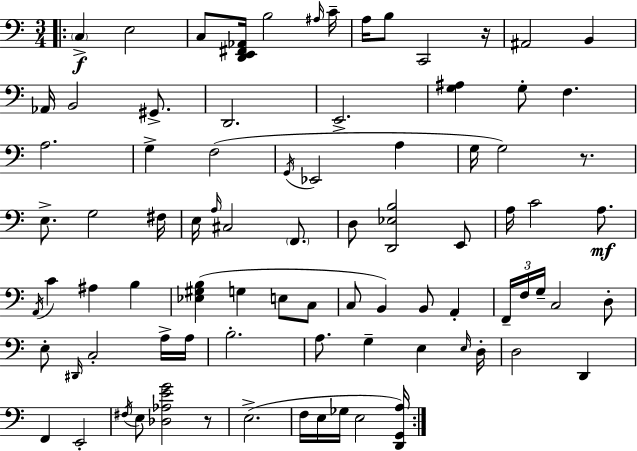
{
  \clef bass
  \numericTimeSignature
  \time 3/4
  \key c \major
  \repeat volta 2 { \bar ".|:" \parenthesize c4->\f e2 | c8 <d, e, fis, aes,>16 b2 \grace { ais16 } c'16-- | a16 b8 c,2 r16 | ais,2 b,4 | \break aes,16 b,2 gis,8.-> | d,2. | e,2.-> | <g ais>4 g8-. f4. | \break a2. | g4-> f2( | \acciaccatura { g,16 } ees,2 a4 | g16 g2) r8. | \break e8.-> g2 fis16 | e16 \grace { a16 } cis2 \parenthesize f,8. | d8 <d, ees b>2 e,8 | a16 c'2 a8.\mf | \break \acciaccatura { a,16 } c'4 ais4 b4 | <ees gis b>4( g4 e8 c8 | c8 b,4) b,8 a,4-. | \tuplet 3/2 { f,16-- f16 g16-- } c2 d8-. | \break e8-. \grace { dis,16 } c2-. a16-> a16 | b2.-. | a8. g4-- e4 \grace { e16 } d16-. | d2 d,4 | \break f,4 e,2-. | \acciaccatura { fis16 } e8 <des aes e' g'>2 r8 | e2.->( | f16 e16 ges16 e2 <d, g, a>16) | \break }
}